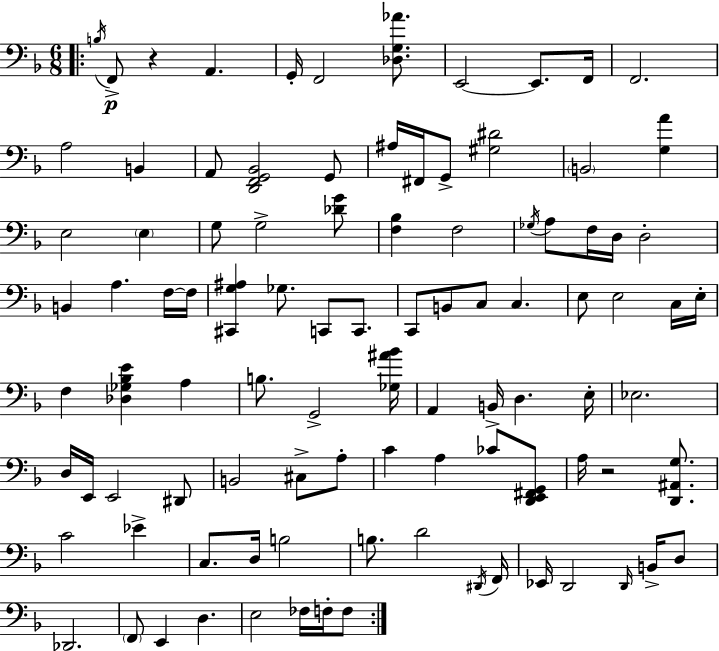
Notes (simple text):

{B3/s} F2/e R/q A2/q. G2/s F2/h [Db3,G3,Ab4]/e. E2/h E2/e. F2/s F2/h. A3/h B2/q A2/e [D2,F2,G2,Bb2]/h G2/e A#3/s F#2/s G2/e [G#3,D#4]/h B2/h [G3,A4]/q E3/h E3/q G3/e G3/h [Db4,G4]/e [F3,Bb3]/q F3/h {Gb3/s} A3/e F3/s D3/s D3/h B2/q A3/q. F3/s F3/s [C#2,G3,A#3]/q Gb3/e. C2/e C2/e. C2/e B2/e C3/e C3/q. E3/e E3/h C3/s E3/s F3/q [Db3,Gb3,Bb3,E4]/q A3/q B3/e. G2/h [Gb3,A#4,Bb4]/s A2/q B2/s D3/q. E3/s Eb3/h. D3/s E2/s E2/h D#2/e B2/h C#3/e A3/e C4/q A3/q Cb4/e [D2,E2,F#2,G2]/e A3/s R/h [D2,A#2,G3]/e. C4/h Eb4/q C3/e. D3/s B3/h B3/e. D4/h {D#2/s} F2/s Eb2/s D2/h {D2/s} B2/s D3/e Db2/h. F2/e E2/q D3/q. E3/h Fb3/s F3/s F3/e